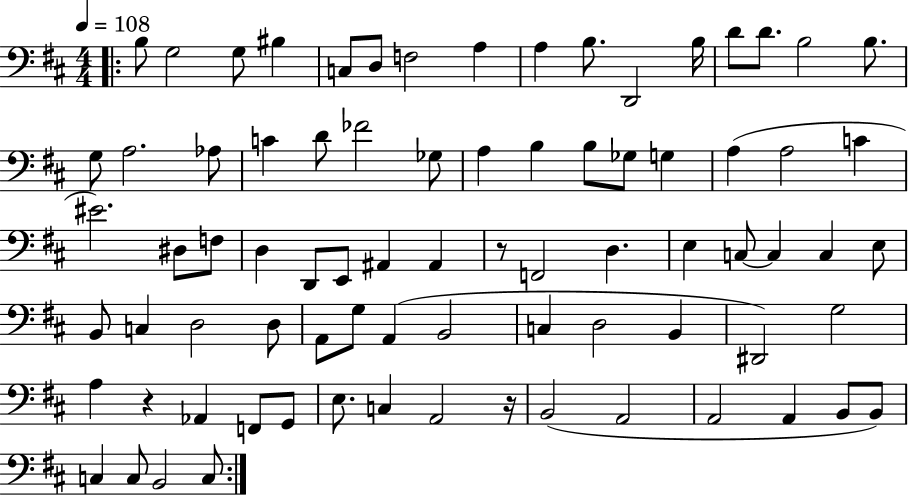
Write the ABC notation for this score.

X:1
T:
M:4/4
L:1/8
Q:1/4=108
K:D clef=bass
|: B, G,4 G, ^B,2 | =C, D, =F,4 A,2 | A,2 B,3/2 D,,4 B,/2 | D D3/2 B,4 B,3/2 |
G, A,6 _A, | =C2 D _F4 _G, | A,2 B,2 B, _G, =G,2 | (A,2 A,4 =C2 |
^E6) ^D, =F, | D,2 D,, E,, ^A,,2 ^A,,2 | z =F,,4 D,3 | E,2 =C,- =C,2 =C,2 E, |
B,, =C,2 D,4 D, | A,, G, (A,,2 B,,4 | =C,2 D,4 B,,2 | ^D,,4) G,4 |
A,2 z2 _A,,2 =F,, G,, | E,3/2 =C,2 A,,4 z/2 | (B,,4 A,,4 | A,,4 A,,2 B,, B,,) |
=C,2 =C, B,,4 =C, :|